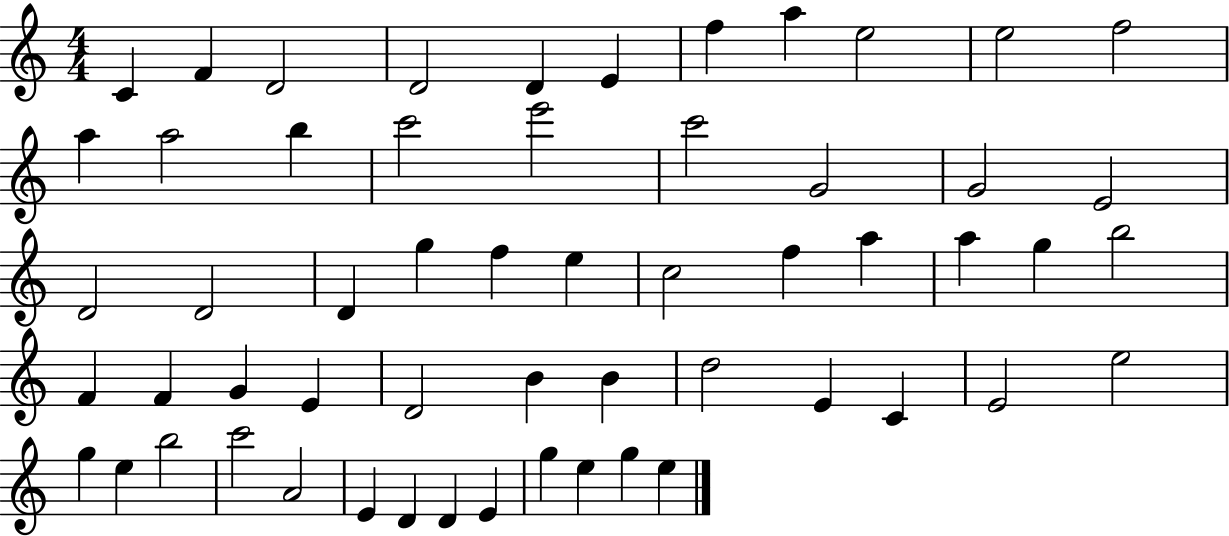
X:1
T:
M:4/4
L:1/8
K:C
C2 F2 D4 | D4 D2 E2 | f2 a2 e4 | e4 f4 |
a2 a4 b2 | c'4 e'4 | c'4 G4 | G4 E4 |
D4 D4 | D2 g2 f2 e2 | c4 f2 a2 | a2 g2 b4 |
F2 F2 G2 E2 | D4 B2 B2 | d4 E2 C2 | E4 e4 |
g2 e2 b4 | c'4 A4 | E2 D2 D2 E2 | g2 e2 g2 e2 |]